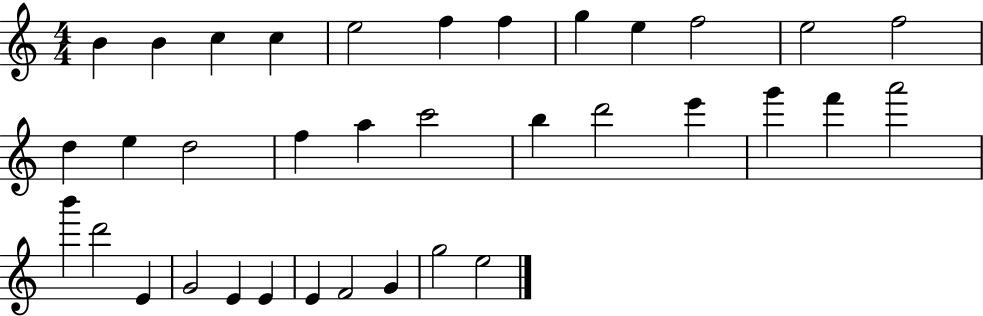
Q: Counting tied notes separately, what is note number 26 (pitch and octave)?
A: D6